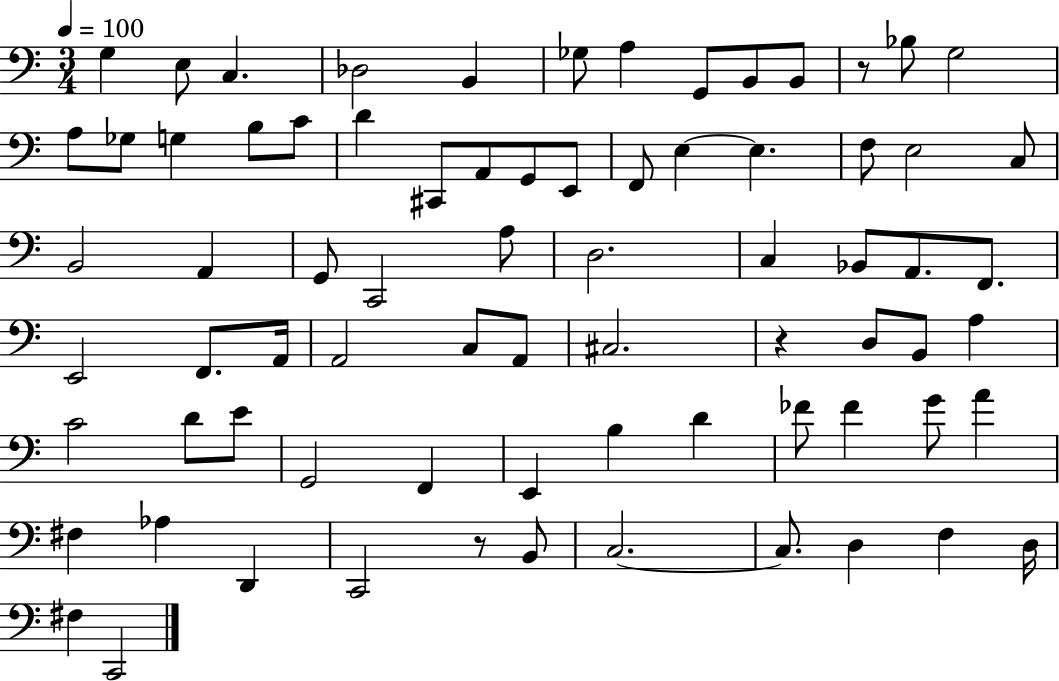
G3/q E3/e C3/q. Db3/h B2/q Gb3/e A3/q G2/e B2/e B2/e R/e Bb3/e G3/h A3/e Gb3/e G3/q B3/e C4/e D4/q C#2/e A2/e G2/e E2/e F2/e E3/q E3/q. F3/e E3/h C3/e B2/h A2/q G2/e C2/h A3/e D3/h. C3/q Bb2/e A2/e. F2/e. E2/h F2/e. A2/s A2/h C3/e A2/e C#3/h. R/q D3/e B2/e A3/q C4/h D4/e E4/e G2/h F2/q E2/q B3/q D4/q Fb4/e Fb4/q G4/e A4/q F#3/q Ab3/q D2/q C2/h R/e B2/e C3/h. C3/e. D3/q F3/q D3/s F#3/q C2/h